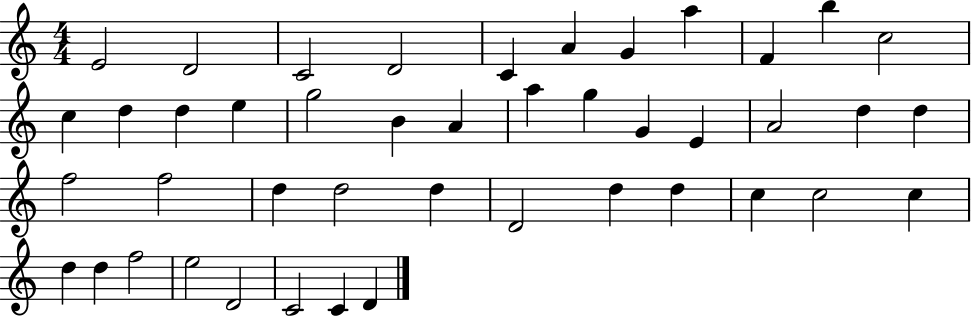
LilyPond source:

{
  \clef treble
  \numericTimeSignature
  \time 4/4
  \key c \major
  e'2 d'2 | c'2 d'2 | c'4 a'4 g'4 a''4 | f'4 b''4 c''2 | \break c''4 d''4 d''4 e''4 | g''2 b'4 a'4 | a''4 g''4 g'4 e'4 | a'2 d''4 d''4 | \break f''2 f''2 | d''4 d''2 d''4 | d'2 d''4 d''4 | c''4 c''2 c''4 | \break d''4 d''4 f''2 | e''2 d'2 | c'2 c'4 d'4 | \bar "|."
}